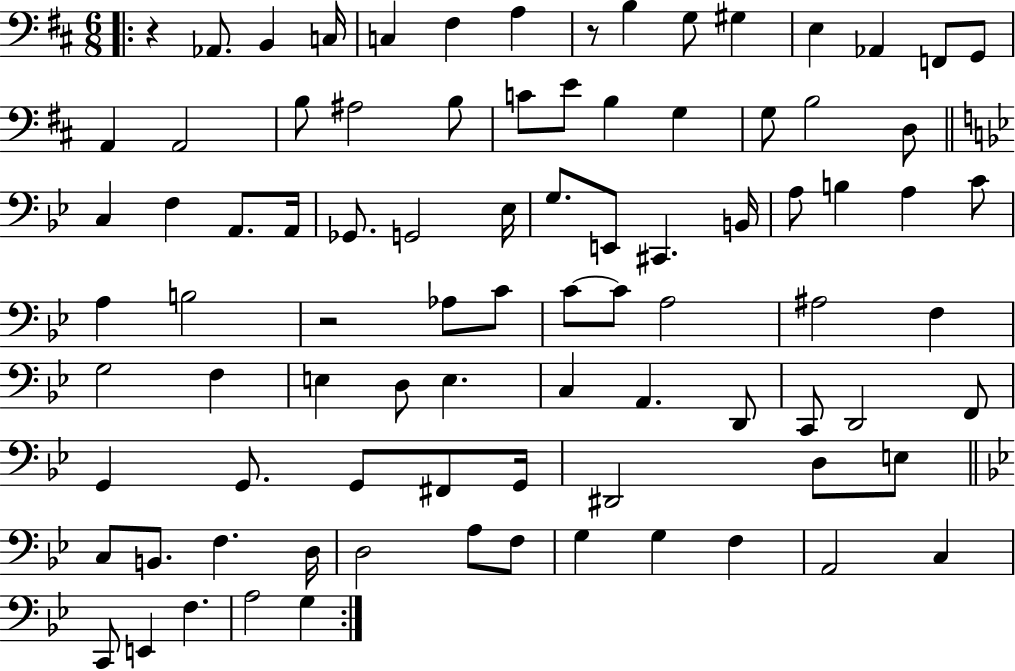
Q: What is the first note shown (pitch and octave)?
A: Ab2